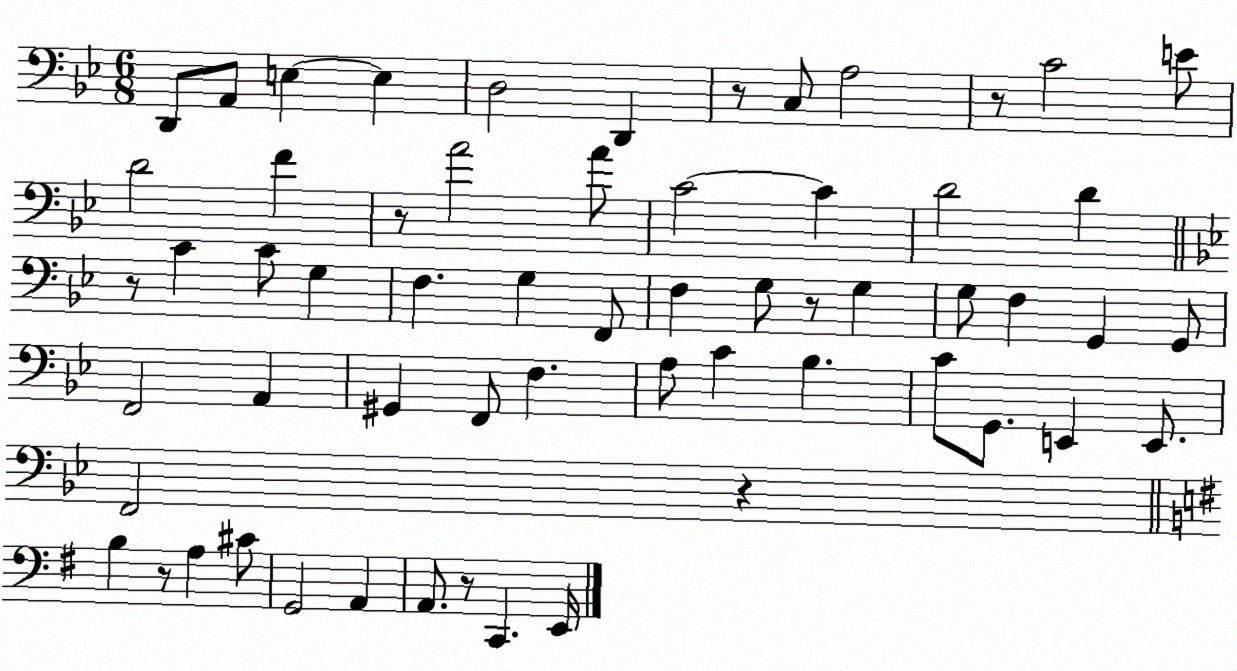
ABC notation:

X:1
T:
M:6/8
L:1/8
K:Bb clef=bass
D,, A,, =E,2- =E,2 | D,4 D,,2 | z C, A,4 | z C4 =E |
D4 F2 | z A4 A | C4- C2 | D4 D2 ||
K:Bb clef=bass
z C2 C G,2 | F,3 G,2 F,, | F,2 G, z G,2 | G, F,2 G,,2 G,, |
F,,4 A,,2 | ^G,,2 F,, F,3 | A, C2 B,3 | C G,,3/2 =E,,2 =E,,3/2 |
F,,4 z2 ||
K:Em clef=bass
B,2 z A,2 ^C | G,,4 A,,2 | A,,3/2 z C,,3 E,,/2 |]